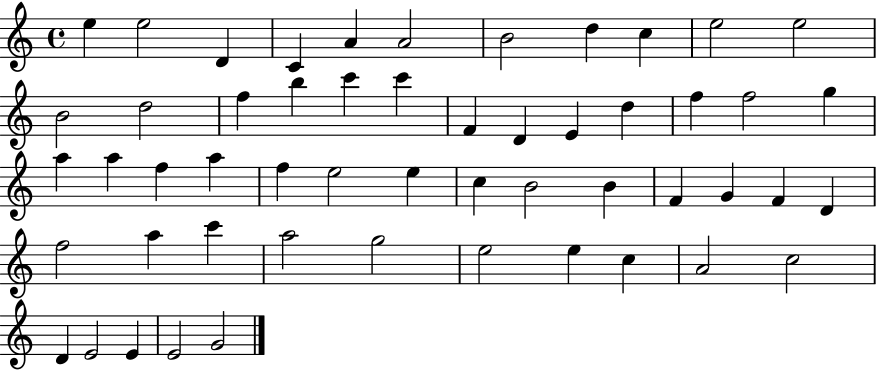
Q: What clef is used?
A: treble